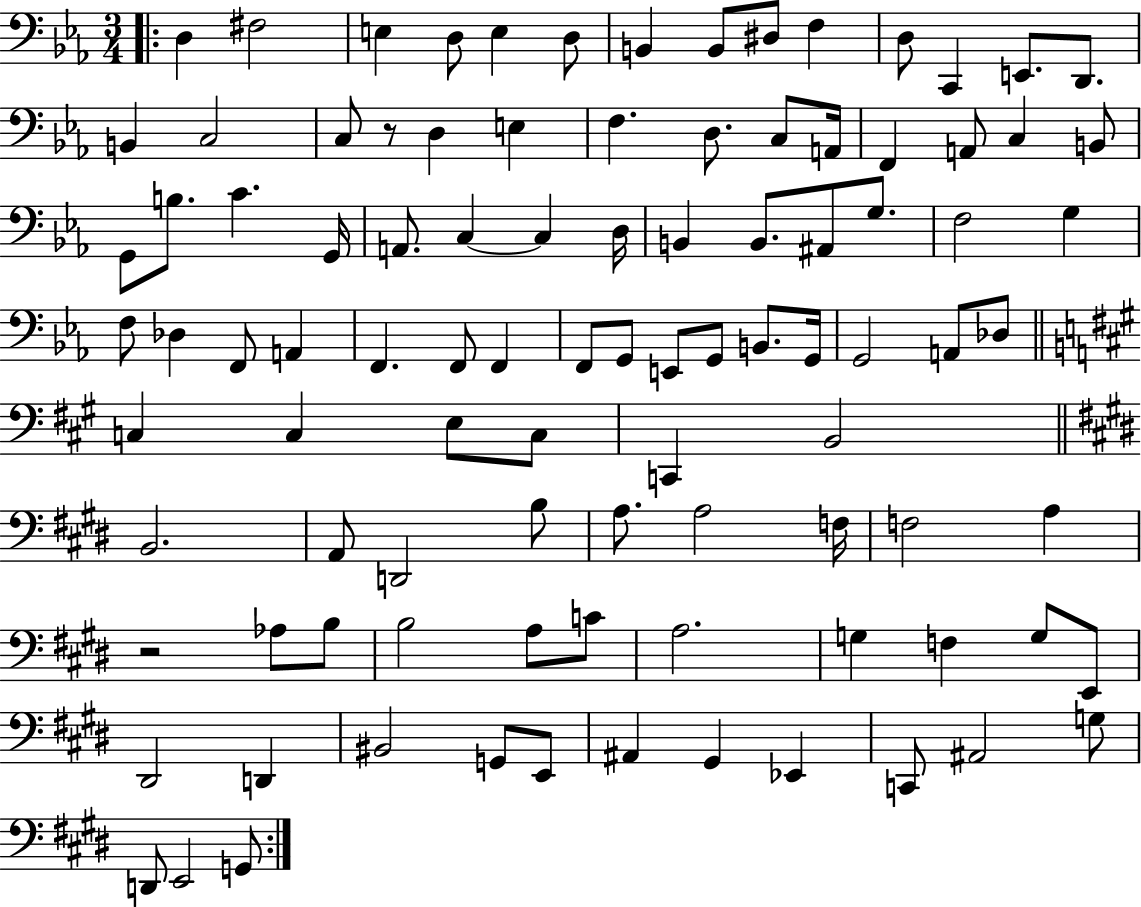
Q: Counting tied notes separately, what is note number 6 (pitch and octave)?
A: D3